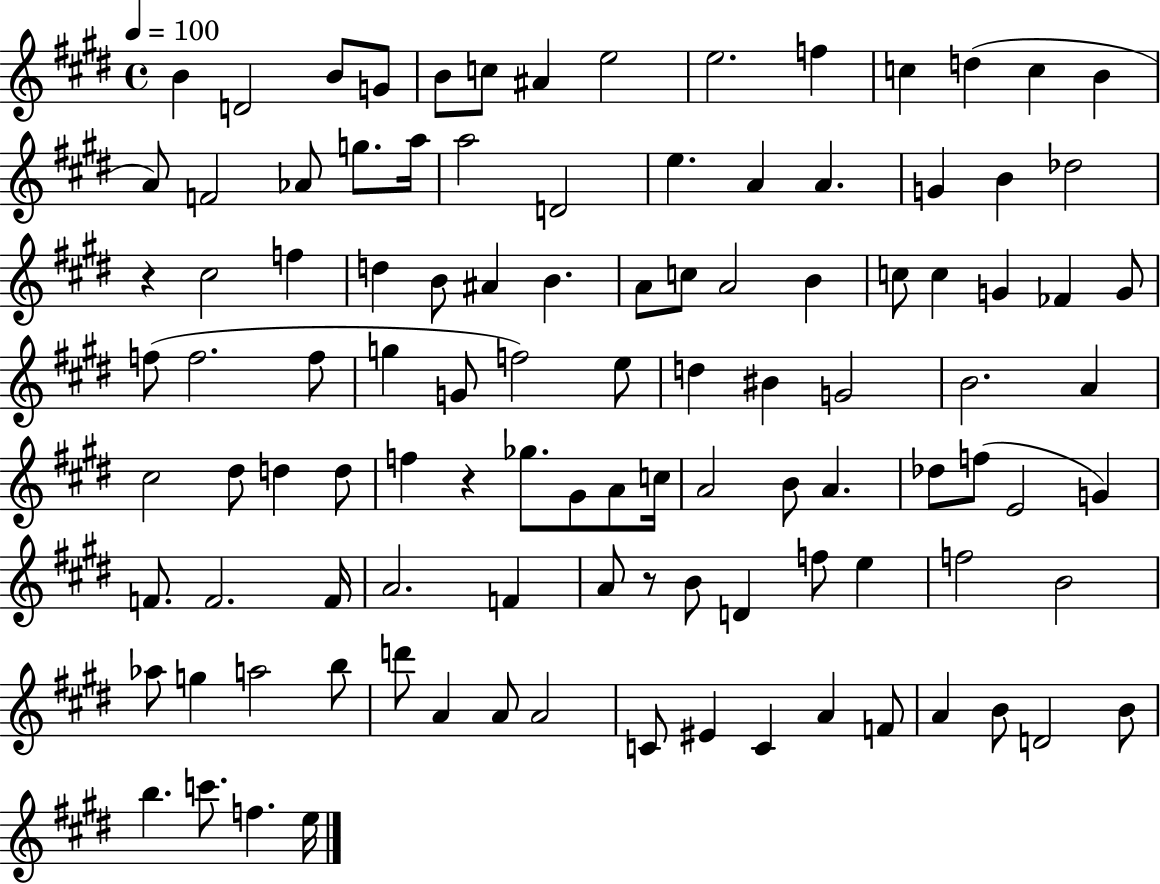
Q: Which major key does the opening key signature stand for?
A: E major